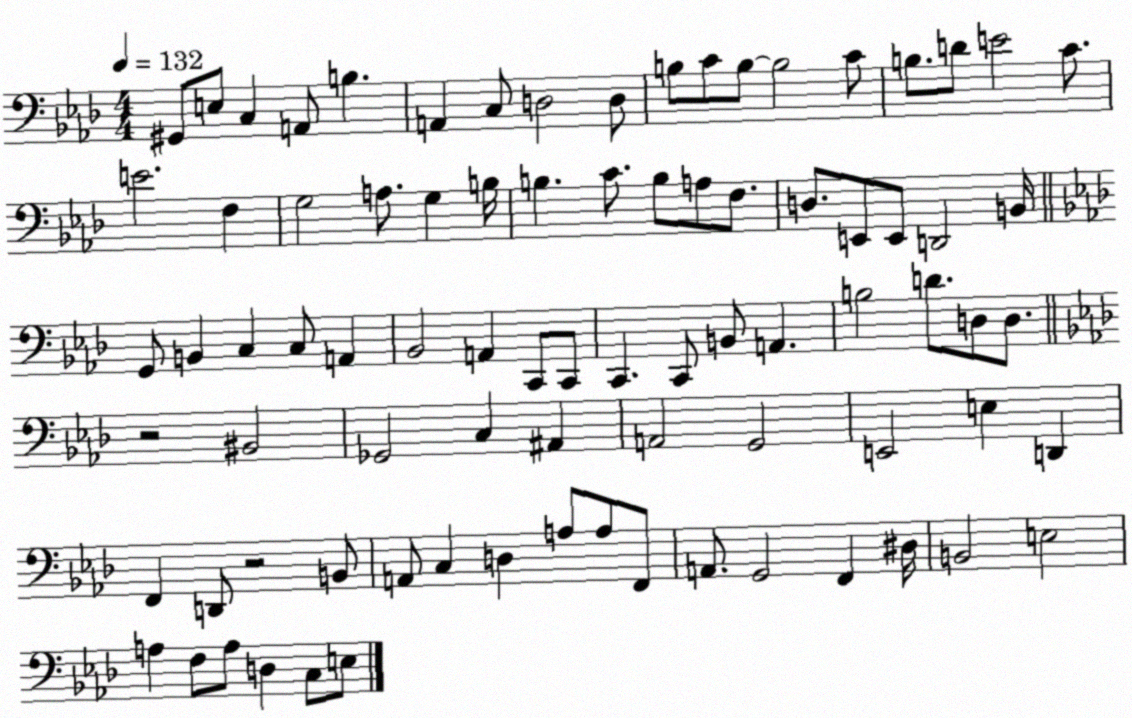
X:1
T:
M:4/4
L:1/8
Q:1/4=132
K:Ab clef=bass
^G,, =E, C,2 =A,, =B,3 | =A,,2 C, =D,4 =D, | =B, C =B,- =B,4 C | =B,3/2 =D =E4 C3/2 |
=E6 F,2 | G,4 =A,3/2 G,2 =B,/2 | =B,3 C3/2 =B, =A, F,3/2 | =D,3/2 =E,, =E,, =D,,4 =B,,/2 ||
K:Ab clef=bass
G,, =B,,2 C,2 C, =A,,2 | B,,4 =A,,2 C,, C,, | C,,3 C,, =B,, =A,,3 | =B,4 =D3/2 =D, =D,3/2 ||
K:Ab clef=bass
z4 ^B,,4 | _G,,4 C,2 ^A,,2 | =A,,4 G,,4 | =E,,4 =E,2 =D,,2 |
F,,2 =D,, z4 =B,, | =A,, C,2 =D,2 =A, =A, F,, | =A,,3/2 G,,4 F,,2 ^D,/2 | =B,,4 =E,4 |
=A,2 F, =A, =D,2 C, =E, |]